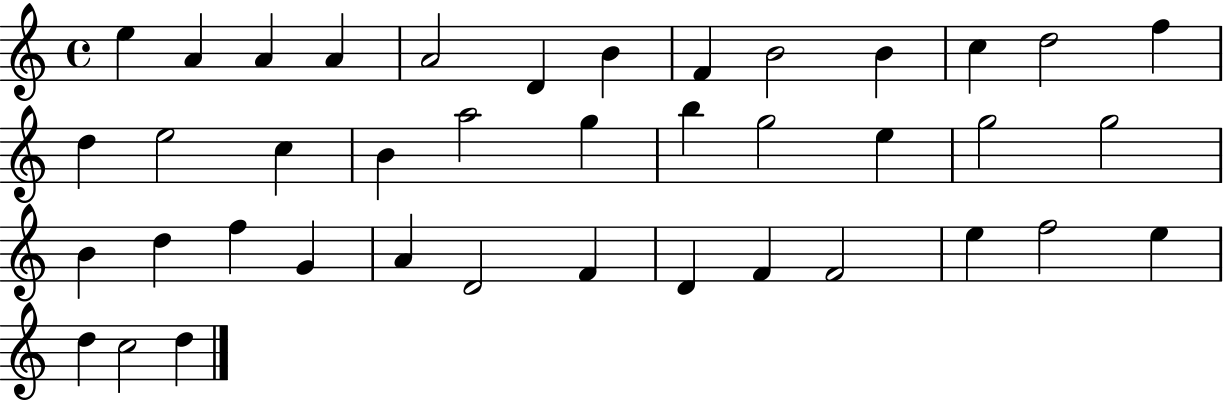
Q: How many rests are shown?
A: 0